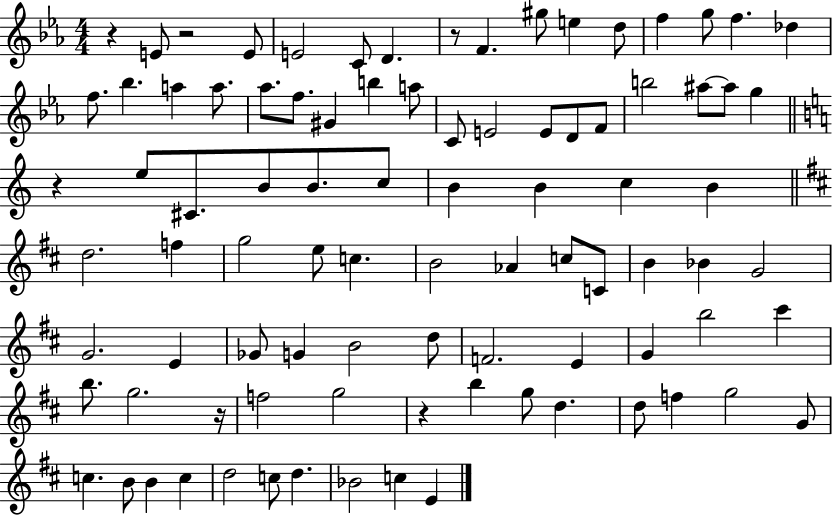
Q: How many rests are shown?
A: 6